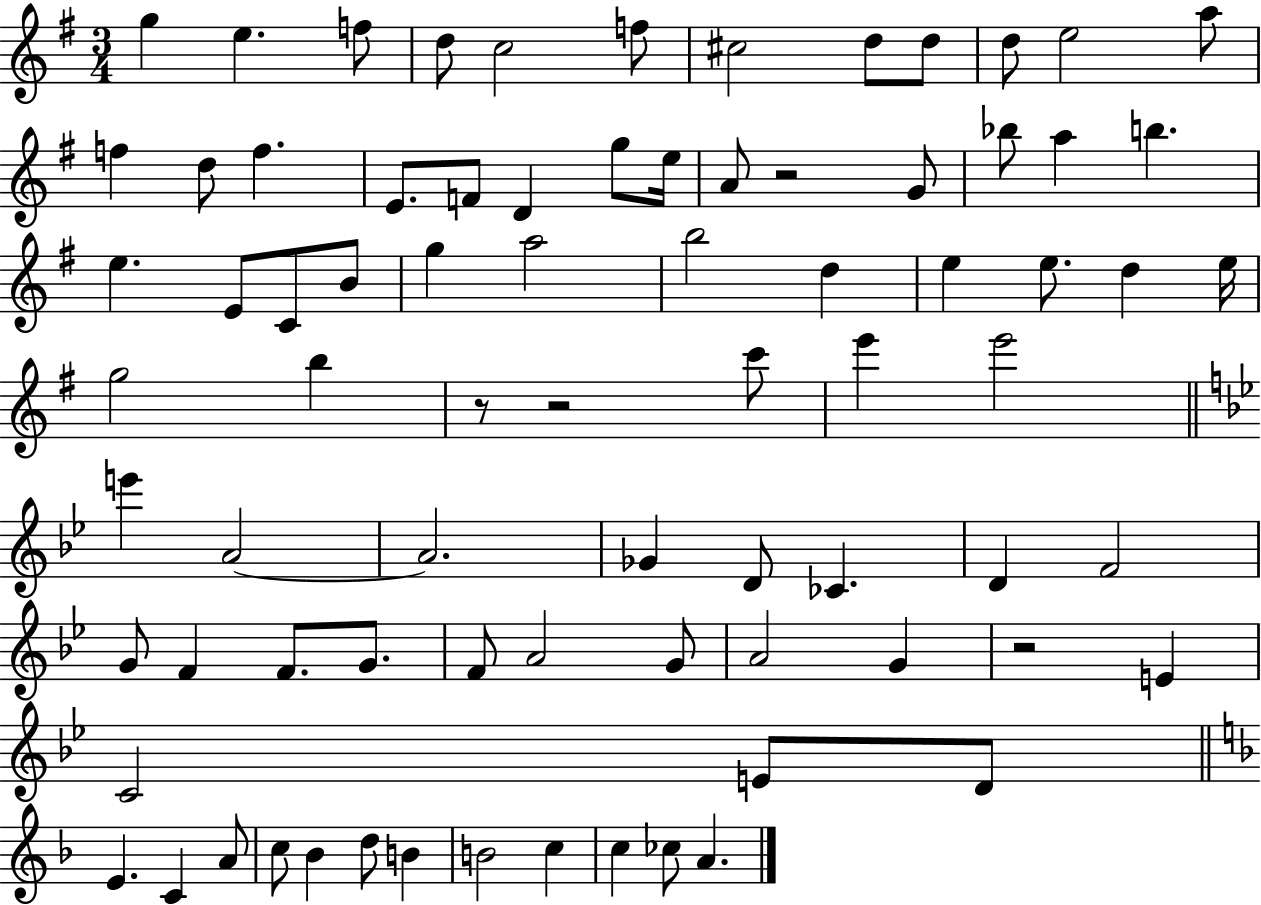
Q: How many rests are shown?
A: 4